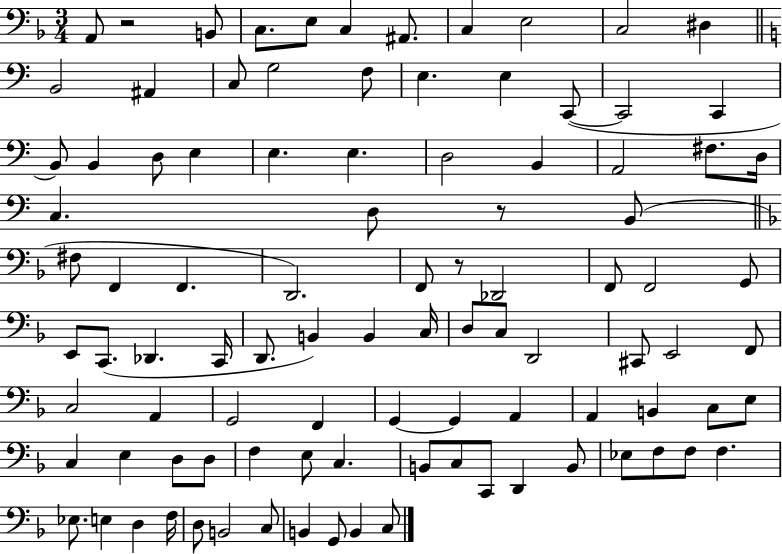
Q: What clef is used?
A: bass